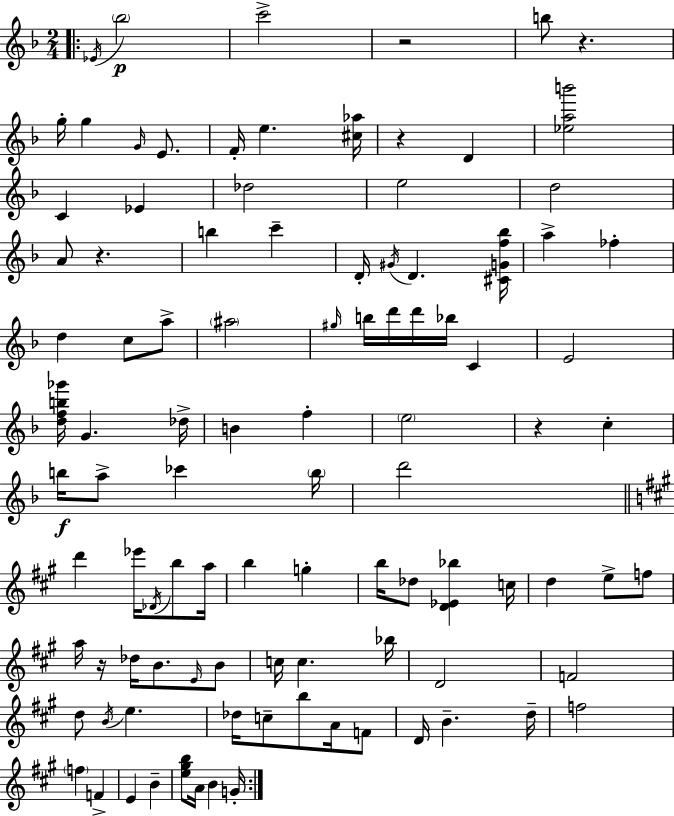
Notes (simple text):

{Eb4/s} Bb5/h C6/h R/h B5/e R/q. G5/s G5/q {G4/s} E4/e. F4/s E5/q. [C#5,Ab5]/s R/q D4/q [Eb5,A5,B6]/h C4/q Eb4/q Db5/h E5/h D5/h A4/e R/q. B5/q C6/q D4/s {G#4/s} D4/q. [C#4,G4,F5,Bb5]/s A5/q Fb5/q D5/q C5/e A5/e A#5/h {G#5/s} B5/s D6/s D6/s Bb5/s C4/q E4/h [D5,F5,B5,Gb6]/s G4/q. Db5/s B4/q F5/q E5/h R/q C5/q B5/s A5/e Cb6/q B5/s D6/h D6/q Eb6/s {Db4/s} B5/e A5/s B5/q G5/q B5/s Db5/e [D4,Eb4,Bb5]/q C5/s D5/q E5/e F5/e A5/s R/s Db5/s B4/e. {E4/s} B4/e C5/s C5/q. Bb5/s D4/h F4/h D5/e {B4/s} E5/q. Db5/s C5/e B5/e A4/s F4/e D4/s B4/q. D5/s F5/h F5/q F4/q E4/q B4/q [E5,G#5,B5]/e A4/s B4/q G4/s